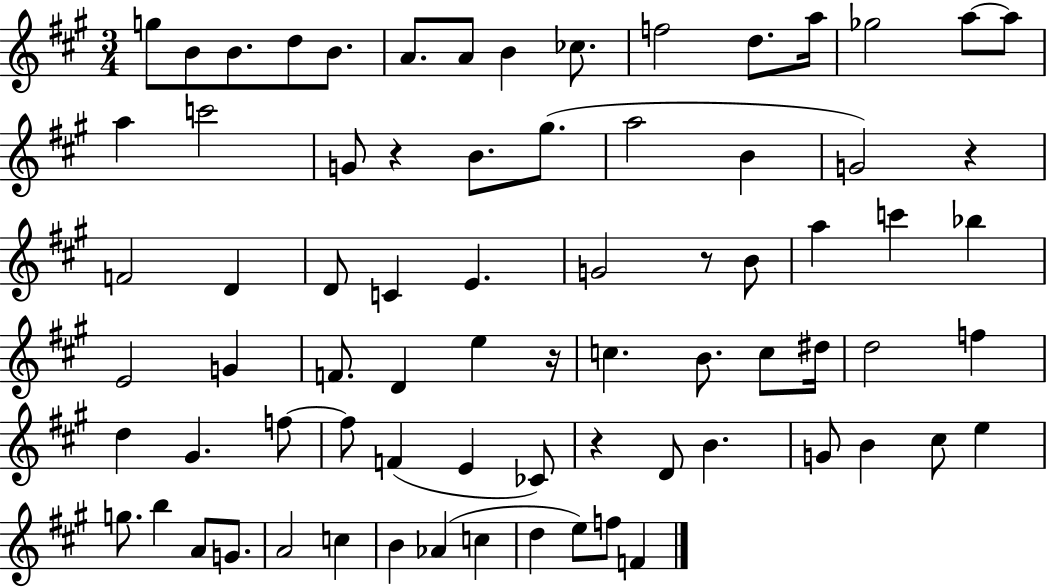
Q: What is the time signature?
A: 3/4